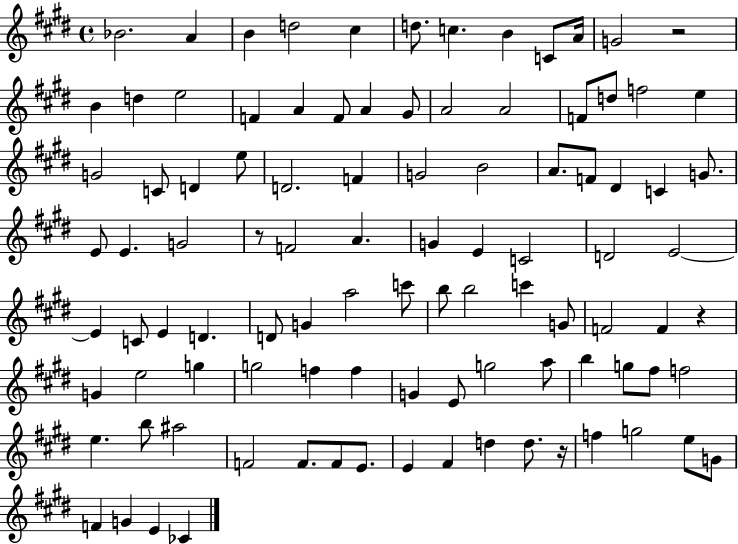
Bb4/h. A4/q B4/q D5/h C#5/q D5/e. C5/q. B4/q C4/e A4/s G4/h R/h B4/q D5/q E5/h F4/q A4/q F4/e A4/q G#4/e A4/h A4/h F4/e D5/e F5/h E5/q G4/h C4/e D4/q E5/e D4/h. F4/q G4/h B4/h A4/e. F4/e D#4/q C4/q G4/e. E4/e E4/q. G4/h R/e F4/h A4/q. G4/q E4/q C4/h D4/h E4/h E4/q C4/e E4/q D4/q. D4/e G4/q A5/h C6/e B5/e B5/h C6/q G4/e F4/h F4/q R/q G4/q E5/h G5/q G5/h F5/q F5/q G4/q E4/e G5/h A5/e B5/q G5/e F#5/e F5/h E5/q. B5/e A#5/h F4/h F4/e. F4/e E4/e. E4/q F#4/q D5/q D5/e. R/s F5/q G5/h E5/e G4/e F4/q G4/q E4/q Cb4/q